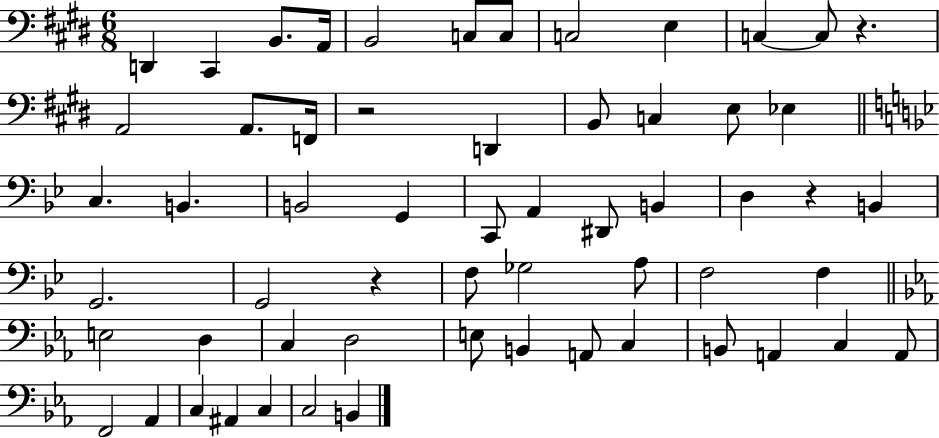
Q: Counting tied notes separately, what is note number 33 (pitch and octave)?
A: Gb3